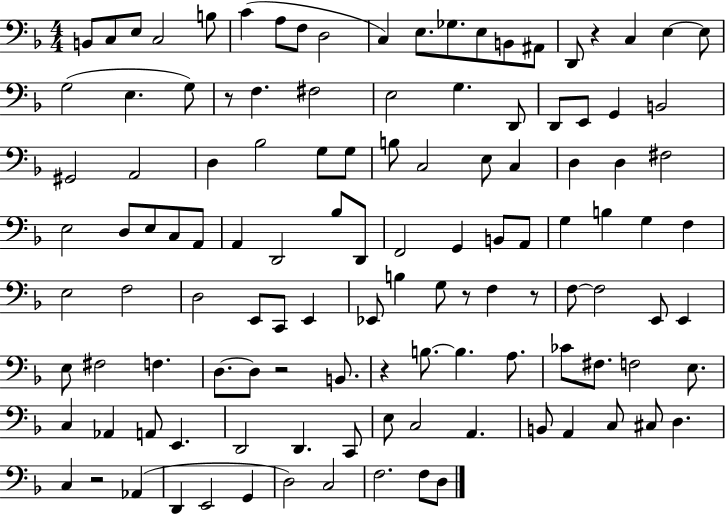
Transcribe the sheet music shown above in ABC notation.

X:1
T:
M:4/4
L:1/8
K:F clef=bass
=B,, C, E, C,4 =B, | (C2 A, F, D,4 | C,2) E,3/2 _G,3/2 E, =B,, ^A,, | D,, z2 C,2 E,2- E, |
(G,4 E,3 G,) | z F,3 ^F,4 | E,4 G,3 D,, | D,, E,, G,,2 =B,,4 |
^G,,4 A,,4 | D,2 B,4 G, G, | =B, C,4 E, C,2 | D,2 D,2 ^F,4 |
E,4 D, E, C, A,, | A,,2 D,,4 B, D,, | F,,4 G,,2 =B,, A,, | G,2 =B,2 G,2 F,2 |
E,4 F,4 | D,4 E,, C,, E,,2 | _E,, =B,2 G, z F,2 z | F,- F,4 E,, E,,2 |
E, ^F,4 =F,3 | D,3/2- D, z4 =B,,3/2 | z2 =B,3/2- =B,3 A,3/2 | _C ^F,3/2 =F,4 E,3/2 |
C,2 _A,,2 =A,, E,,3 | D,,4 D,,3 C,, | E, C,4 A,,3 | =B,, A,,2 C, ^C, D,3 |
C,2 z4 (_A,,2 | D,,2 E,,4 G,,2 | D,4) C,4 | F,6 F, D, |]